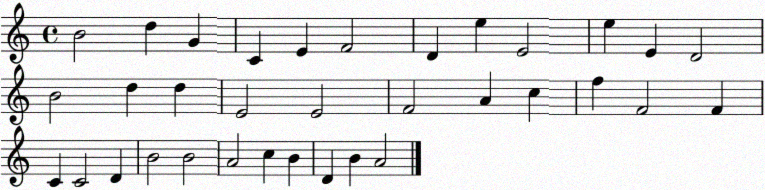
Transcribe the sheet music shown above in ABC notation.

X:1
T:
M:C
L:1/8
K:C
B4 d2 G2 | C2 E2 F4 | D2 e2 E4 | e2 E2 D4 |
B4 d2 d2 | E4 E4 | F4 A2 c2 | f2 F4 F2 |
C2 C4 D2 | B4 B4 | A4 c2 B2 | D2 B2 A4 |]